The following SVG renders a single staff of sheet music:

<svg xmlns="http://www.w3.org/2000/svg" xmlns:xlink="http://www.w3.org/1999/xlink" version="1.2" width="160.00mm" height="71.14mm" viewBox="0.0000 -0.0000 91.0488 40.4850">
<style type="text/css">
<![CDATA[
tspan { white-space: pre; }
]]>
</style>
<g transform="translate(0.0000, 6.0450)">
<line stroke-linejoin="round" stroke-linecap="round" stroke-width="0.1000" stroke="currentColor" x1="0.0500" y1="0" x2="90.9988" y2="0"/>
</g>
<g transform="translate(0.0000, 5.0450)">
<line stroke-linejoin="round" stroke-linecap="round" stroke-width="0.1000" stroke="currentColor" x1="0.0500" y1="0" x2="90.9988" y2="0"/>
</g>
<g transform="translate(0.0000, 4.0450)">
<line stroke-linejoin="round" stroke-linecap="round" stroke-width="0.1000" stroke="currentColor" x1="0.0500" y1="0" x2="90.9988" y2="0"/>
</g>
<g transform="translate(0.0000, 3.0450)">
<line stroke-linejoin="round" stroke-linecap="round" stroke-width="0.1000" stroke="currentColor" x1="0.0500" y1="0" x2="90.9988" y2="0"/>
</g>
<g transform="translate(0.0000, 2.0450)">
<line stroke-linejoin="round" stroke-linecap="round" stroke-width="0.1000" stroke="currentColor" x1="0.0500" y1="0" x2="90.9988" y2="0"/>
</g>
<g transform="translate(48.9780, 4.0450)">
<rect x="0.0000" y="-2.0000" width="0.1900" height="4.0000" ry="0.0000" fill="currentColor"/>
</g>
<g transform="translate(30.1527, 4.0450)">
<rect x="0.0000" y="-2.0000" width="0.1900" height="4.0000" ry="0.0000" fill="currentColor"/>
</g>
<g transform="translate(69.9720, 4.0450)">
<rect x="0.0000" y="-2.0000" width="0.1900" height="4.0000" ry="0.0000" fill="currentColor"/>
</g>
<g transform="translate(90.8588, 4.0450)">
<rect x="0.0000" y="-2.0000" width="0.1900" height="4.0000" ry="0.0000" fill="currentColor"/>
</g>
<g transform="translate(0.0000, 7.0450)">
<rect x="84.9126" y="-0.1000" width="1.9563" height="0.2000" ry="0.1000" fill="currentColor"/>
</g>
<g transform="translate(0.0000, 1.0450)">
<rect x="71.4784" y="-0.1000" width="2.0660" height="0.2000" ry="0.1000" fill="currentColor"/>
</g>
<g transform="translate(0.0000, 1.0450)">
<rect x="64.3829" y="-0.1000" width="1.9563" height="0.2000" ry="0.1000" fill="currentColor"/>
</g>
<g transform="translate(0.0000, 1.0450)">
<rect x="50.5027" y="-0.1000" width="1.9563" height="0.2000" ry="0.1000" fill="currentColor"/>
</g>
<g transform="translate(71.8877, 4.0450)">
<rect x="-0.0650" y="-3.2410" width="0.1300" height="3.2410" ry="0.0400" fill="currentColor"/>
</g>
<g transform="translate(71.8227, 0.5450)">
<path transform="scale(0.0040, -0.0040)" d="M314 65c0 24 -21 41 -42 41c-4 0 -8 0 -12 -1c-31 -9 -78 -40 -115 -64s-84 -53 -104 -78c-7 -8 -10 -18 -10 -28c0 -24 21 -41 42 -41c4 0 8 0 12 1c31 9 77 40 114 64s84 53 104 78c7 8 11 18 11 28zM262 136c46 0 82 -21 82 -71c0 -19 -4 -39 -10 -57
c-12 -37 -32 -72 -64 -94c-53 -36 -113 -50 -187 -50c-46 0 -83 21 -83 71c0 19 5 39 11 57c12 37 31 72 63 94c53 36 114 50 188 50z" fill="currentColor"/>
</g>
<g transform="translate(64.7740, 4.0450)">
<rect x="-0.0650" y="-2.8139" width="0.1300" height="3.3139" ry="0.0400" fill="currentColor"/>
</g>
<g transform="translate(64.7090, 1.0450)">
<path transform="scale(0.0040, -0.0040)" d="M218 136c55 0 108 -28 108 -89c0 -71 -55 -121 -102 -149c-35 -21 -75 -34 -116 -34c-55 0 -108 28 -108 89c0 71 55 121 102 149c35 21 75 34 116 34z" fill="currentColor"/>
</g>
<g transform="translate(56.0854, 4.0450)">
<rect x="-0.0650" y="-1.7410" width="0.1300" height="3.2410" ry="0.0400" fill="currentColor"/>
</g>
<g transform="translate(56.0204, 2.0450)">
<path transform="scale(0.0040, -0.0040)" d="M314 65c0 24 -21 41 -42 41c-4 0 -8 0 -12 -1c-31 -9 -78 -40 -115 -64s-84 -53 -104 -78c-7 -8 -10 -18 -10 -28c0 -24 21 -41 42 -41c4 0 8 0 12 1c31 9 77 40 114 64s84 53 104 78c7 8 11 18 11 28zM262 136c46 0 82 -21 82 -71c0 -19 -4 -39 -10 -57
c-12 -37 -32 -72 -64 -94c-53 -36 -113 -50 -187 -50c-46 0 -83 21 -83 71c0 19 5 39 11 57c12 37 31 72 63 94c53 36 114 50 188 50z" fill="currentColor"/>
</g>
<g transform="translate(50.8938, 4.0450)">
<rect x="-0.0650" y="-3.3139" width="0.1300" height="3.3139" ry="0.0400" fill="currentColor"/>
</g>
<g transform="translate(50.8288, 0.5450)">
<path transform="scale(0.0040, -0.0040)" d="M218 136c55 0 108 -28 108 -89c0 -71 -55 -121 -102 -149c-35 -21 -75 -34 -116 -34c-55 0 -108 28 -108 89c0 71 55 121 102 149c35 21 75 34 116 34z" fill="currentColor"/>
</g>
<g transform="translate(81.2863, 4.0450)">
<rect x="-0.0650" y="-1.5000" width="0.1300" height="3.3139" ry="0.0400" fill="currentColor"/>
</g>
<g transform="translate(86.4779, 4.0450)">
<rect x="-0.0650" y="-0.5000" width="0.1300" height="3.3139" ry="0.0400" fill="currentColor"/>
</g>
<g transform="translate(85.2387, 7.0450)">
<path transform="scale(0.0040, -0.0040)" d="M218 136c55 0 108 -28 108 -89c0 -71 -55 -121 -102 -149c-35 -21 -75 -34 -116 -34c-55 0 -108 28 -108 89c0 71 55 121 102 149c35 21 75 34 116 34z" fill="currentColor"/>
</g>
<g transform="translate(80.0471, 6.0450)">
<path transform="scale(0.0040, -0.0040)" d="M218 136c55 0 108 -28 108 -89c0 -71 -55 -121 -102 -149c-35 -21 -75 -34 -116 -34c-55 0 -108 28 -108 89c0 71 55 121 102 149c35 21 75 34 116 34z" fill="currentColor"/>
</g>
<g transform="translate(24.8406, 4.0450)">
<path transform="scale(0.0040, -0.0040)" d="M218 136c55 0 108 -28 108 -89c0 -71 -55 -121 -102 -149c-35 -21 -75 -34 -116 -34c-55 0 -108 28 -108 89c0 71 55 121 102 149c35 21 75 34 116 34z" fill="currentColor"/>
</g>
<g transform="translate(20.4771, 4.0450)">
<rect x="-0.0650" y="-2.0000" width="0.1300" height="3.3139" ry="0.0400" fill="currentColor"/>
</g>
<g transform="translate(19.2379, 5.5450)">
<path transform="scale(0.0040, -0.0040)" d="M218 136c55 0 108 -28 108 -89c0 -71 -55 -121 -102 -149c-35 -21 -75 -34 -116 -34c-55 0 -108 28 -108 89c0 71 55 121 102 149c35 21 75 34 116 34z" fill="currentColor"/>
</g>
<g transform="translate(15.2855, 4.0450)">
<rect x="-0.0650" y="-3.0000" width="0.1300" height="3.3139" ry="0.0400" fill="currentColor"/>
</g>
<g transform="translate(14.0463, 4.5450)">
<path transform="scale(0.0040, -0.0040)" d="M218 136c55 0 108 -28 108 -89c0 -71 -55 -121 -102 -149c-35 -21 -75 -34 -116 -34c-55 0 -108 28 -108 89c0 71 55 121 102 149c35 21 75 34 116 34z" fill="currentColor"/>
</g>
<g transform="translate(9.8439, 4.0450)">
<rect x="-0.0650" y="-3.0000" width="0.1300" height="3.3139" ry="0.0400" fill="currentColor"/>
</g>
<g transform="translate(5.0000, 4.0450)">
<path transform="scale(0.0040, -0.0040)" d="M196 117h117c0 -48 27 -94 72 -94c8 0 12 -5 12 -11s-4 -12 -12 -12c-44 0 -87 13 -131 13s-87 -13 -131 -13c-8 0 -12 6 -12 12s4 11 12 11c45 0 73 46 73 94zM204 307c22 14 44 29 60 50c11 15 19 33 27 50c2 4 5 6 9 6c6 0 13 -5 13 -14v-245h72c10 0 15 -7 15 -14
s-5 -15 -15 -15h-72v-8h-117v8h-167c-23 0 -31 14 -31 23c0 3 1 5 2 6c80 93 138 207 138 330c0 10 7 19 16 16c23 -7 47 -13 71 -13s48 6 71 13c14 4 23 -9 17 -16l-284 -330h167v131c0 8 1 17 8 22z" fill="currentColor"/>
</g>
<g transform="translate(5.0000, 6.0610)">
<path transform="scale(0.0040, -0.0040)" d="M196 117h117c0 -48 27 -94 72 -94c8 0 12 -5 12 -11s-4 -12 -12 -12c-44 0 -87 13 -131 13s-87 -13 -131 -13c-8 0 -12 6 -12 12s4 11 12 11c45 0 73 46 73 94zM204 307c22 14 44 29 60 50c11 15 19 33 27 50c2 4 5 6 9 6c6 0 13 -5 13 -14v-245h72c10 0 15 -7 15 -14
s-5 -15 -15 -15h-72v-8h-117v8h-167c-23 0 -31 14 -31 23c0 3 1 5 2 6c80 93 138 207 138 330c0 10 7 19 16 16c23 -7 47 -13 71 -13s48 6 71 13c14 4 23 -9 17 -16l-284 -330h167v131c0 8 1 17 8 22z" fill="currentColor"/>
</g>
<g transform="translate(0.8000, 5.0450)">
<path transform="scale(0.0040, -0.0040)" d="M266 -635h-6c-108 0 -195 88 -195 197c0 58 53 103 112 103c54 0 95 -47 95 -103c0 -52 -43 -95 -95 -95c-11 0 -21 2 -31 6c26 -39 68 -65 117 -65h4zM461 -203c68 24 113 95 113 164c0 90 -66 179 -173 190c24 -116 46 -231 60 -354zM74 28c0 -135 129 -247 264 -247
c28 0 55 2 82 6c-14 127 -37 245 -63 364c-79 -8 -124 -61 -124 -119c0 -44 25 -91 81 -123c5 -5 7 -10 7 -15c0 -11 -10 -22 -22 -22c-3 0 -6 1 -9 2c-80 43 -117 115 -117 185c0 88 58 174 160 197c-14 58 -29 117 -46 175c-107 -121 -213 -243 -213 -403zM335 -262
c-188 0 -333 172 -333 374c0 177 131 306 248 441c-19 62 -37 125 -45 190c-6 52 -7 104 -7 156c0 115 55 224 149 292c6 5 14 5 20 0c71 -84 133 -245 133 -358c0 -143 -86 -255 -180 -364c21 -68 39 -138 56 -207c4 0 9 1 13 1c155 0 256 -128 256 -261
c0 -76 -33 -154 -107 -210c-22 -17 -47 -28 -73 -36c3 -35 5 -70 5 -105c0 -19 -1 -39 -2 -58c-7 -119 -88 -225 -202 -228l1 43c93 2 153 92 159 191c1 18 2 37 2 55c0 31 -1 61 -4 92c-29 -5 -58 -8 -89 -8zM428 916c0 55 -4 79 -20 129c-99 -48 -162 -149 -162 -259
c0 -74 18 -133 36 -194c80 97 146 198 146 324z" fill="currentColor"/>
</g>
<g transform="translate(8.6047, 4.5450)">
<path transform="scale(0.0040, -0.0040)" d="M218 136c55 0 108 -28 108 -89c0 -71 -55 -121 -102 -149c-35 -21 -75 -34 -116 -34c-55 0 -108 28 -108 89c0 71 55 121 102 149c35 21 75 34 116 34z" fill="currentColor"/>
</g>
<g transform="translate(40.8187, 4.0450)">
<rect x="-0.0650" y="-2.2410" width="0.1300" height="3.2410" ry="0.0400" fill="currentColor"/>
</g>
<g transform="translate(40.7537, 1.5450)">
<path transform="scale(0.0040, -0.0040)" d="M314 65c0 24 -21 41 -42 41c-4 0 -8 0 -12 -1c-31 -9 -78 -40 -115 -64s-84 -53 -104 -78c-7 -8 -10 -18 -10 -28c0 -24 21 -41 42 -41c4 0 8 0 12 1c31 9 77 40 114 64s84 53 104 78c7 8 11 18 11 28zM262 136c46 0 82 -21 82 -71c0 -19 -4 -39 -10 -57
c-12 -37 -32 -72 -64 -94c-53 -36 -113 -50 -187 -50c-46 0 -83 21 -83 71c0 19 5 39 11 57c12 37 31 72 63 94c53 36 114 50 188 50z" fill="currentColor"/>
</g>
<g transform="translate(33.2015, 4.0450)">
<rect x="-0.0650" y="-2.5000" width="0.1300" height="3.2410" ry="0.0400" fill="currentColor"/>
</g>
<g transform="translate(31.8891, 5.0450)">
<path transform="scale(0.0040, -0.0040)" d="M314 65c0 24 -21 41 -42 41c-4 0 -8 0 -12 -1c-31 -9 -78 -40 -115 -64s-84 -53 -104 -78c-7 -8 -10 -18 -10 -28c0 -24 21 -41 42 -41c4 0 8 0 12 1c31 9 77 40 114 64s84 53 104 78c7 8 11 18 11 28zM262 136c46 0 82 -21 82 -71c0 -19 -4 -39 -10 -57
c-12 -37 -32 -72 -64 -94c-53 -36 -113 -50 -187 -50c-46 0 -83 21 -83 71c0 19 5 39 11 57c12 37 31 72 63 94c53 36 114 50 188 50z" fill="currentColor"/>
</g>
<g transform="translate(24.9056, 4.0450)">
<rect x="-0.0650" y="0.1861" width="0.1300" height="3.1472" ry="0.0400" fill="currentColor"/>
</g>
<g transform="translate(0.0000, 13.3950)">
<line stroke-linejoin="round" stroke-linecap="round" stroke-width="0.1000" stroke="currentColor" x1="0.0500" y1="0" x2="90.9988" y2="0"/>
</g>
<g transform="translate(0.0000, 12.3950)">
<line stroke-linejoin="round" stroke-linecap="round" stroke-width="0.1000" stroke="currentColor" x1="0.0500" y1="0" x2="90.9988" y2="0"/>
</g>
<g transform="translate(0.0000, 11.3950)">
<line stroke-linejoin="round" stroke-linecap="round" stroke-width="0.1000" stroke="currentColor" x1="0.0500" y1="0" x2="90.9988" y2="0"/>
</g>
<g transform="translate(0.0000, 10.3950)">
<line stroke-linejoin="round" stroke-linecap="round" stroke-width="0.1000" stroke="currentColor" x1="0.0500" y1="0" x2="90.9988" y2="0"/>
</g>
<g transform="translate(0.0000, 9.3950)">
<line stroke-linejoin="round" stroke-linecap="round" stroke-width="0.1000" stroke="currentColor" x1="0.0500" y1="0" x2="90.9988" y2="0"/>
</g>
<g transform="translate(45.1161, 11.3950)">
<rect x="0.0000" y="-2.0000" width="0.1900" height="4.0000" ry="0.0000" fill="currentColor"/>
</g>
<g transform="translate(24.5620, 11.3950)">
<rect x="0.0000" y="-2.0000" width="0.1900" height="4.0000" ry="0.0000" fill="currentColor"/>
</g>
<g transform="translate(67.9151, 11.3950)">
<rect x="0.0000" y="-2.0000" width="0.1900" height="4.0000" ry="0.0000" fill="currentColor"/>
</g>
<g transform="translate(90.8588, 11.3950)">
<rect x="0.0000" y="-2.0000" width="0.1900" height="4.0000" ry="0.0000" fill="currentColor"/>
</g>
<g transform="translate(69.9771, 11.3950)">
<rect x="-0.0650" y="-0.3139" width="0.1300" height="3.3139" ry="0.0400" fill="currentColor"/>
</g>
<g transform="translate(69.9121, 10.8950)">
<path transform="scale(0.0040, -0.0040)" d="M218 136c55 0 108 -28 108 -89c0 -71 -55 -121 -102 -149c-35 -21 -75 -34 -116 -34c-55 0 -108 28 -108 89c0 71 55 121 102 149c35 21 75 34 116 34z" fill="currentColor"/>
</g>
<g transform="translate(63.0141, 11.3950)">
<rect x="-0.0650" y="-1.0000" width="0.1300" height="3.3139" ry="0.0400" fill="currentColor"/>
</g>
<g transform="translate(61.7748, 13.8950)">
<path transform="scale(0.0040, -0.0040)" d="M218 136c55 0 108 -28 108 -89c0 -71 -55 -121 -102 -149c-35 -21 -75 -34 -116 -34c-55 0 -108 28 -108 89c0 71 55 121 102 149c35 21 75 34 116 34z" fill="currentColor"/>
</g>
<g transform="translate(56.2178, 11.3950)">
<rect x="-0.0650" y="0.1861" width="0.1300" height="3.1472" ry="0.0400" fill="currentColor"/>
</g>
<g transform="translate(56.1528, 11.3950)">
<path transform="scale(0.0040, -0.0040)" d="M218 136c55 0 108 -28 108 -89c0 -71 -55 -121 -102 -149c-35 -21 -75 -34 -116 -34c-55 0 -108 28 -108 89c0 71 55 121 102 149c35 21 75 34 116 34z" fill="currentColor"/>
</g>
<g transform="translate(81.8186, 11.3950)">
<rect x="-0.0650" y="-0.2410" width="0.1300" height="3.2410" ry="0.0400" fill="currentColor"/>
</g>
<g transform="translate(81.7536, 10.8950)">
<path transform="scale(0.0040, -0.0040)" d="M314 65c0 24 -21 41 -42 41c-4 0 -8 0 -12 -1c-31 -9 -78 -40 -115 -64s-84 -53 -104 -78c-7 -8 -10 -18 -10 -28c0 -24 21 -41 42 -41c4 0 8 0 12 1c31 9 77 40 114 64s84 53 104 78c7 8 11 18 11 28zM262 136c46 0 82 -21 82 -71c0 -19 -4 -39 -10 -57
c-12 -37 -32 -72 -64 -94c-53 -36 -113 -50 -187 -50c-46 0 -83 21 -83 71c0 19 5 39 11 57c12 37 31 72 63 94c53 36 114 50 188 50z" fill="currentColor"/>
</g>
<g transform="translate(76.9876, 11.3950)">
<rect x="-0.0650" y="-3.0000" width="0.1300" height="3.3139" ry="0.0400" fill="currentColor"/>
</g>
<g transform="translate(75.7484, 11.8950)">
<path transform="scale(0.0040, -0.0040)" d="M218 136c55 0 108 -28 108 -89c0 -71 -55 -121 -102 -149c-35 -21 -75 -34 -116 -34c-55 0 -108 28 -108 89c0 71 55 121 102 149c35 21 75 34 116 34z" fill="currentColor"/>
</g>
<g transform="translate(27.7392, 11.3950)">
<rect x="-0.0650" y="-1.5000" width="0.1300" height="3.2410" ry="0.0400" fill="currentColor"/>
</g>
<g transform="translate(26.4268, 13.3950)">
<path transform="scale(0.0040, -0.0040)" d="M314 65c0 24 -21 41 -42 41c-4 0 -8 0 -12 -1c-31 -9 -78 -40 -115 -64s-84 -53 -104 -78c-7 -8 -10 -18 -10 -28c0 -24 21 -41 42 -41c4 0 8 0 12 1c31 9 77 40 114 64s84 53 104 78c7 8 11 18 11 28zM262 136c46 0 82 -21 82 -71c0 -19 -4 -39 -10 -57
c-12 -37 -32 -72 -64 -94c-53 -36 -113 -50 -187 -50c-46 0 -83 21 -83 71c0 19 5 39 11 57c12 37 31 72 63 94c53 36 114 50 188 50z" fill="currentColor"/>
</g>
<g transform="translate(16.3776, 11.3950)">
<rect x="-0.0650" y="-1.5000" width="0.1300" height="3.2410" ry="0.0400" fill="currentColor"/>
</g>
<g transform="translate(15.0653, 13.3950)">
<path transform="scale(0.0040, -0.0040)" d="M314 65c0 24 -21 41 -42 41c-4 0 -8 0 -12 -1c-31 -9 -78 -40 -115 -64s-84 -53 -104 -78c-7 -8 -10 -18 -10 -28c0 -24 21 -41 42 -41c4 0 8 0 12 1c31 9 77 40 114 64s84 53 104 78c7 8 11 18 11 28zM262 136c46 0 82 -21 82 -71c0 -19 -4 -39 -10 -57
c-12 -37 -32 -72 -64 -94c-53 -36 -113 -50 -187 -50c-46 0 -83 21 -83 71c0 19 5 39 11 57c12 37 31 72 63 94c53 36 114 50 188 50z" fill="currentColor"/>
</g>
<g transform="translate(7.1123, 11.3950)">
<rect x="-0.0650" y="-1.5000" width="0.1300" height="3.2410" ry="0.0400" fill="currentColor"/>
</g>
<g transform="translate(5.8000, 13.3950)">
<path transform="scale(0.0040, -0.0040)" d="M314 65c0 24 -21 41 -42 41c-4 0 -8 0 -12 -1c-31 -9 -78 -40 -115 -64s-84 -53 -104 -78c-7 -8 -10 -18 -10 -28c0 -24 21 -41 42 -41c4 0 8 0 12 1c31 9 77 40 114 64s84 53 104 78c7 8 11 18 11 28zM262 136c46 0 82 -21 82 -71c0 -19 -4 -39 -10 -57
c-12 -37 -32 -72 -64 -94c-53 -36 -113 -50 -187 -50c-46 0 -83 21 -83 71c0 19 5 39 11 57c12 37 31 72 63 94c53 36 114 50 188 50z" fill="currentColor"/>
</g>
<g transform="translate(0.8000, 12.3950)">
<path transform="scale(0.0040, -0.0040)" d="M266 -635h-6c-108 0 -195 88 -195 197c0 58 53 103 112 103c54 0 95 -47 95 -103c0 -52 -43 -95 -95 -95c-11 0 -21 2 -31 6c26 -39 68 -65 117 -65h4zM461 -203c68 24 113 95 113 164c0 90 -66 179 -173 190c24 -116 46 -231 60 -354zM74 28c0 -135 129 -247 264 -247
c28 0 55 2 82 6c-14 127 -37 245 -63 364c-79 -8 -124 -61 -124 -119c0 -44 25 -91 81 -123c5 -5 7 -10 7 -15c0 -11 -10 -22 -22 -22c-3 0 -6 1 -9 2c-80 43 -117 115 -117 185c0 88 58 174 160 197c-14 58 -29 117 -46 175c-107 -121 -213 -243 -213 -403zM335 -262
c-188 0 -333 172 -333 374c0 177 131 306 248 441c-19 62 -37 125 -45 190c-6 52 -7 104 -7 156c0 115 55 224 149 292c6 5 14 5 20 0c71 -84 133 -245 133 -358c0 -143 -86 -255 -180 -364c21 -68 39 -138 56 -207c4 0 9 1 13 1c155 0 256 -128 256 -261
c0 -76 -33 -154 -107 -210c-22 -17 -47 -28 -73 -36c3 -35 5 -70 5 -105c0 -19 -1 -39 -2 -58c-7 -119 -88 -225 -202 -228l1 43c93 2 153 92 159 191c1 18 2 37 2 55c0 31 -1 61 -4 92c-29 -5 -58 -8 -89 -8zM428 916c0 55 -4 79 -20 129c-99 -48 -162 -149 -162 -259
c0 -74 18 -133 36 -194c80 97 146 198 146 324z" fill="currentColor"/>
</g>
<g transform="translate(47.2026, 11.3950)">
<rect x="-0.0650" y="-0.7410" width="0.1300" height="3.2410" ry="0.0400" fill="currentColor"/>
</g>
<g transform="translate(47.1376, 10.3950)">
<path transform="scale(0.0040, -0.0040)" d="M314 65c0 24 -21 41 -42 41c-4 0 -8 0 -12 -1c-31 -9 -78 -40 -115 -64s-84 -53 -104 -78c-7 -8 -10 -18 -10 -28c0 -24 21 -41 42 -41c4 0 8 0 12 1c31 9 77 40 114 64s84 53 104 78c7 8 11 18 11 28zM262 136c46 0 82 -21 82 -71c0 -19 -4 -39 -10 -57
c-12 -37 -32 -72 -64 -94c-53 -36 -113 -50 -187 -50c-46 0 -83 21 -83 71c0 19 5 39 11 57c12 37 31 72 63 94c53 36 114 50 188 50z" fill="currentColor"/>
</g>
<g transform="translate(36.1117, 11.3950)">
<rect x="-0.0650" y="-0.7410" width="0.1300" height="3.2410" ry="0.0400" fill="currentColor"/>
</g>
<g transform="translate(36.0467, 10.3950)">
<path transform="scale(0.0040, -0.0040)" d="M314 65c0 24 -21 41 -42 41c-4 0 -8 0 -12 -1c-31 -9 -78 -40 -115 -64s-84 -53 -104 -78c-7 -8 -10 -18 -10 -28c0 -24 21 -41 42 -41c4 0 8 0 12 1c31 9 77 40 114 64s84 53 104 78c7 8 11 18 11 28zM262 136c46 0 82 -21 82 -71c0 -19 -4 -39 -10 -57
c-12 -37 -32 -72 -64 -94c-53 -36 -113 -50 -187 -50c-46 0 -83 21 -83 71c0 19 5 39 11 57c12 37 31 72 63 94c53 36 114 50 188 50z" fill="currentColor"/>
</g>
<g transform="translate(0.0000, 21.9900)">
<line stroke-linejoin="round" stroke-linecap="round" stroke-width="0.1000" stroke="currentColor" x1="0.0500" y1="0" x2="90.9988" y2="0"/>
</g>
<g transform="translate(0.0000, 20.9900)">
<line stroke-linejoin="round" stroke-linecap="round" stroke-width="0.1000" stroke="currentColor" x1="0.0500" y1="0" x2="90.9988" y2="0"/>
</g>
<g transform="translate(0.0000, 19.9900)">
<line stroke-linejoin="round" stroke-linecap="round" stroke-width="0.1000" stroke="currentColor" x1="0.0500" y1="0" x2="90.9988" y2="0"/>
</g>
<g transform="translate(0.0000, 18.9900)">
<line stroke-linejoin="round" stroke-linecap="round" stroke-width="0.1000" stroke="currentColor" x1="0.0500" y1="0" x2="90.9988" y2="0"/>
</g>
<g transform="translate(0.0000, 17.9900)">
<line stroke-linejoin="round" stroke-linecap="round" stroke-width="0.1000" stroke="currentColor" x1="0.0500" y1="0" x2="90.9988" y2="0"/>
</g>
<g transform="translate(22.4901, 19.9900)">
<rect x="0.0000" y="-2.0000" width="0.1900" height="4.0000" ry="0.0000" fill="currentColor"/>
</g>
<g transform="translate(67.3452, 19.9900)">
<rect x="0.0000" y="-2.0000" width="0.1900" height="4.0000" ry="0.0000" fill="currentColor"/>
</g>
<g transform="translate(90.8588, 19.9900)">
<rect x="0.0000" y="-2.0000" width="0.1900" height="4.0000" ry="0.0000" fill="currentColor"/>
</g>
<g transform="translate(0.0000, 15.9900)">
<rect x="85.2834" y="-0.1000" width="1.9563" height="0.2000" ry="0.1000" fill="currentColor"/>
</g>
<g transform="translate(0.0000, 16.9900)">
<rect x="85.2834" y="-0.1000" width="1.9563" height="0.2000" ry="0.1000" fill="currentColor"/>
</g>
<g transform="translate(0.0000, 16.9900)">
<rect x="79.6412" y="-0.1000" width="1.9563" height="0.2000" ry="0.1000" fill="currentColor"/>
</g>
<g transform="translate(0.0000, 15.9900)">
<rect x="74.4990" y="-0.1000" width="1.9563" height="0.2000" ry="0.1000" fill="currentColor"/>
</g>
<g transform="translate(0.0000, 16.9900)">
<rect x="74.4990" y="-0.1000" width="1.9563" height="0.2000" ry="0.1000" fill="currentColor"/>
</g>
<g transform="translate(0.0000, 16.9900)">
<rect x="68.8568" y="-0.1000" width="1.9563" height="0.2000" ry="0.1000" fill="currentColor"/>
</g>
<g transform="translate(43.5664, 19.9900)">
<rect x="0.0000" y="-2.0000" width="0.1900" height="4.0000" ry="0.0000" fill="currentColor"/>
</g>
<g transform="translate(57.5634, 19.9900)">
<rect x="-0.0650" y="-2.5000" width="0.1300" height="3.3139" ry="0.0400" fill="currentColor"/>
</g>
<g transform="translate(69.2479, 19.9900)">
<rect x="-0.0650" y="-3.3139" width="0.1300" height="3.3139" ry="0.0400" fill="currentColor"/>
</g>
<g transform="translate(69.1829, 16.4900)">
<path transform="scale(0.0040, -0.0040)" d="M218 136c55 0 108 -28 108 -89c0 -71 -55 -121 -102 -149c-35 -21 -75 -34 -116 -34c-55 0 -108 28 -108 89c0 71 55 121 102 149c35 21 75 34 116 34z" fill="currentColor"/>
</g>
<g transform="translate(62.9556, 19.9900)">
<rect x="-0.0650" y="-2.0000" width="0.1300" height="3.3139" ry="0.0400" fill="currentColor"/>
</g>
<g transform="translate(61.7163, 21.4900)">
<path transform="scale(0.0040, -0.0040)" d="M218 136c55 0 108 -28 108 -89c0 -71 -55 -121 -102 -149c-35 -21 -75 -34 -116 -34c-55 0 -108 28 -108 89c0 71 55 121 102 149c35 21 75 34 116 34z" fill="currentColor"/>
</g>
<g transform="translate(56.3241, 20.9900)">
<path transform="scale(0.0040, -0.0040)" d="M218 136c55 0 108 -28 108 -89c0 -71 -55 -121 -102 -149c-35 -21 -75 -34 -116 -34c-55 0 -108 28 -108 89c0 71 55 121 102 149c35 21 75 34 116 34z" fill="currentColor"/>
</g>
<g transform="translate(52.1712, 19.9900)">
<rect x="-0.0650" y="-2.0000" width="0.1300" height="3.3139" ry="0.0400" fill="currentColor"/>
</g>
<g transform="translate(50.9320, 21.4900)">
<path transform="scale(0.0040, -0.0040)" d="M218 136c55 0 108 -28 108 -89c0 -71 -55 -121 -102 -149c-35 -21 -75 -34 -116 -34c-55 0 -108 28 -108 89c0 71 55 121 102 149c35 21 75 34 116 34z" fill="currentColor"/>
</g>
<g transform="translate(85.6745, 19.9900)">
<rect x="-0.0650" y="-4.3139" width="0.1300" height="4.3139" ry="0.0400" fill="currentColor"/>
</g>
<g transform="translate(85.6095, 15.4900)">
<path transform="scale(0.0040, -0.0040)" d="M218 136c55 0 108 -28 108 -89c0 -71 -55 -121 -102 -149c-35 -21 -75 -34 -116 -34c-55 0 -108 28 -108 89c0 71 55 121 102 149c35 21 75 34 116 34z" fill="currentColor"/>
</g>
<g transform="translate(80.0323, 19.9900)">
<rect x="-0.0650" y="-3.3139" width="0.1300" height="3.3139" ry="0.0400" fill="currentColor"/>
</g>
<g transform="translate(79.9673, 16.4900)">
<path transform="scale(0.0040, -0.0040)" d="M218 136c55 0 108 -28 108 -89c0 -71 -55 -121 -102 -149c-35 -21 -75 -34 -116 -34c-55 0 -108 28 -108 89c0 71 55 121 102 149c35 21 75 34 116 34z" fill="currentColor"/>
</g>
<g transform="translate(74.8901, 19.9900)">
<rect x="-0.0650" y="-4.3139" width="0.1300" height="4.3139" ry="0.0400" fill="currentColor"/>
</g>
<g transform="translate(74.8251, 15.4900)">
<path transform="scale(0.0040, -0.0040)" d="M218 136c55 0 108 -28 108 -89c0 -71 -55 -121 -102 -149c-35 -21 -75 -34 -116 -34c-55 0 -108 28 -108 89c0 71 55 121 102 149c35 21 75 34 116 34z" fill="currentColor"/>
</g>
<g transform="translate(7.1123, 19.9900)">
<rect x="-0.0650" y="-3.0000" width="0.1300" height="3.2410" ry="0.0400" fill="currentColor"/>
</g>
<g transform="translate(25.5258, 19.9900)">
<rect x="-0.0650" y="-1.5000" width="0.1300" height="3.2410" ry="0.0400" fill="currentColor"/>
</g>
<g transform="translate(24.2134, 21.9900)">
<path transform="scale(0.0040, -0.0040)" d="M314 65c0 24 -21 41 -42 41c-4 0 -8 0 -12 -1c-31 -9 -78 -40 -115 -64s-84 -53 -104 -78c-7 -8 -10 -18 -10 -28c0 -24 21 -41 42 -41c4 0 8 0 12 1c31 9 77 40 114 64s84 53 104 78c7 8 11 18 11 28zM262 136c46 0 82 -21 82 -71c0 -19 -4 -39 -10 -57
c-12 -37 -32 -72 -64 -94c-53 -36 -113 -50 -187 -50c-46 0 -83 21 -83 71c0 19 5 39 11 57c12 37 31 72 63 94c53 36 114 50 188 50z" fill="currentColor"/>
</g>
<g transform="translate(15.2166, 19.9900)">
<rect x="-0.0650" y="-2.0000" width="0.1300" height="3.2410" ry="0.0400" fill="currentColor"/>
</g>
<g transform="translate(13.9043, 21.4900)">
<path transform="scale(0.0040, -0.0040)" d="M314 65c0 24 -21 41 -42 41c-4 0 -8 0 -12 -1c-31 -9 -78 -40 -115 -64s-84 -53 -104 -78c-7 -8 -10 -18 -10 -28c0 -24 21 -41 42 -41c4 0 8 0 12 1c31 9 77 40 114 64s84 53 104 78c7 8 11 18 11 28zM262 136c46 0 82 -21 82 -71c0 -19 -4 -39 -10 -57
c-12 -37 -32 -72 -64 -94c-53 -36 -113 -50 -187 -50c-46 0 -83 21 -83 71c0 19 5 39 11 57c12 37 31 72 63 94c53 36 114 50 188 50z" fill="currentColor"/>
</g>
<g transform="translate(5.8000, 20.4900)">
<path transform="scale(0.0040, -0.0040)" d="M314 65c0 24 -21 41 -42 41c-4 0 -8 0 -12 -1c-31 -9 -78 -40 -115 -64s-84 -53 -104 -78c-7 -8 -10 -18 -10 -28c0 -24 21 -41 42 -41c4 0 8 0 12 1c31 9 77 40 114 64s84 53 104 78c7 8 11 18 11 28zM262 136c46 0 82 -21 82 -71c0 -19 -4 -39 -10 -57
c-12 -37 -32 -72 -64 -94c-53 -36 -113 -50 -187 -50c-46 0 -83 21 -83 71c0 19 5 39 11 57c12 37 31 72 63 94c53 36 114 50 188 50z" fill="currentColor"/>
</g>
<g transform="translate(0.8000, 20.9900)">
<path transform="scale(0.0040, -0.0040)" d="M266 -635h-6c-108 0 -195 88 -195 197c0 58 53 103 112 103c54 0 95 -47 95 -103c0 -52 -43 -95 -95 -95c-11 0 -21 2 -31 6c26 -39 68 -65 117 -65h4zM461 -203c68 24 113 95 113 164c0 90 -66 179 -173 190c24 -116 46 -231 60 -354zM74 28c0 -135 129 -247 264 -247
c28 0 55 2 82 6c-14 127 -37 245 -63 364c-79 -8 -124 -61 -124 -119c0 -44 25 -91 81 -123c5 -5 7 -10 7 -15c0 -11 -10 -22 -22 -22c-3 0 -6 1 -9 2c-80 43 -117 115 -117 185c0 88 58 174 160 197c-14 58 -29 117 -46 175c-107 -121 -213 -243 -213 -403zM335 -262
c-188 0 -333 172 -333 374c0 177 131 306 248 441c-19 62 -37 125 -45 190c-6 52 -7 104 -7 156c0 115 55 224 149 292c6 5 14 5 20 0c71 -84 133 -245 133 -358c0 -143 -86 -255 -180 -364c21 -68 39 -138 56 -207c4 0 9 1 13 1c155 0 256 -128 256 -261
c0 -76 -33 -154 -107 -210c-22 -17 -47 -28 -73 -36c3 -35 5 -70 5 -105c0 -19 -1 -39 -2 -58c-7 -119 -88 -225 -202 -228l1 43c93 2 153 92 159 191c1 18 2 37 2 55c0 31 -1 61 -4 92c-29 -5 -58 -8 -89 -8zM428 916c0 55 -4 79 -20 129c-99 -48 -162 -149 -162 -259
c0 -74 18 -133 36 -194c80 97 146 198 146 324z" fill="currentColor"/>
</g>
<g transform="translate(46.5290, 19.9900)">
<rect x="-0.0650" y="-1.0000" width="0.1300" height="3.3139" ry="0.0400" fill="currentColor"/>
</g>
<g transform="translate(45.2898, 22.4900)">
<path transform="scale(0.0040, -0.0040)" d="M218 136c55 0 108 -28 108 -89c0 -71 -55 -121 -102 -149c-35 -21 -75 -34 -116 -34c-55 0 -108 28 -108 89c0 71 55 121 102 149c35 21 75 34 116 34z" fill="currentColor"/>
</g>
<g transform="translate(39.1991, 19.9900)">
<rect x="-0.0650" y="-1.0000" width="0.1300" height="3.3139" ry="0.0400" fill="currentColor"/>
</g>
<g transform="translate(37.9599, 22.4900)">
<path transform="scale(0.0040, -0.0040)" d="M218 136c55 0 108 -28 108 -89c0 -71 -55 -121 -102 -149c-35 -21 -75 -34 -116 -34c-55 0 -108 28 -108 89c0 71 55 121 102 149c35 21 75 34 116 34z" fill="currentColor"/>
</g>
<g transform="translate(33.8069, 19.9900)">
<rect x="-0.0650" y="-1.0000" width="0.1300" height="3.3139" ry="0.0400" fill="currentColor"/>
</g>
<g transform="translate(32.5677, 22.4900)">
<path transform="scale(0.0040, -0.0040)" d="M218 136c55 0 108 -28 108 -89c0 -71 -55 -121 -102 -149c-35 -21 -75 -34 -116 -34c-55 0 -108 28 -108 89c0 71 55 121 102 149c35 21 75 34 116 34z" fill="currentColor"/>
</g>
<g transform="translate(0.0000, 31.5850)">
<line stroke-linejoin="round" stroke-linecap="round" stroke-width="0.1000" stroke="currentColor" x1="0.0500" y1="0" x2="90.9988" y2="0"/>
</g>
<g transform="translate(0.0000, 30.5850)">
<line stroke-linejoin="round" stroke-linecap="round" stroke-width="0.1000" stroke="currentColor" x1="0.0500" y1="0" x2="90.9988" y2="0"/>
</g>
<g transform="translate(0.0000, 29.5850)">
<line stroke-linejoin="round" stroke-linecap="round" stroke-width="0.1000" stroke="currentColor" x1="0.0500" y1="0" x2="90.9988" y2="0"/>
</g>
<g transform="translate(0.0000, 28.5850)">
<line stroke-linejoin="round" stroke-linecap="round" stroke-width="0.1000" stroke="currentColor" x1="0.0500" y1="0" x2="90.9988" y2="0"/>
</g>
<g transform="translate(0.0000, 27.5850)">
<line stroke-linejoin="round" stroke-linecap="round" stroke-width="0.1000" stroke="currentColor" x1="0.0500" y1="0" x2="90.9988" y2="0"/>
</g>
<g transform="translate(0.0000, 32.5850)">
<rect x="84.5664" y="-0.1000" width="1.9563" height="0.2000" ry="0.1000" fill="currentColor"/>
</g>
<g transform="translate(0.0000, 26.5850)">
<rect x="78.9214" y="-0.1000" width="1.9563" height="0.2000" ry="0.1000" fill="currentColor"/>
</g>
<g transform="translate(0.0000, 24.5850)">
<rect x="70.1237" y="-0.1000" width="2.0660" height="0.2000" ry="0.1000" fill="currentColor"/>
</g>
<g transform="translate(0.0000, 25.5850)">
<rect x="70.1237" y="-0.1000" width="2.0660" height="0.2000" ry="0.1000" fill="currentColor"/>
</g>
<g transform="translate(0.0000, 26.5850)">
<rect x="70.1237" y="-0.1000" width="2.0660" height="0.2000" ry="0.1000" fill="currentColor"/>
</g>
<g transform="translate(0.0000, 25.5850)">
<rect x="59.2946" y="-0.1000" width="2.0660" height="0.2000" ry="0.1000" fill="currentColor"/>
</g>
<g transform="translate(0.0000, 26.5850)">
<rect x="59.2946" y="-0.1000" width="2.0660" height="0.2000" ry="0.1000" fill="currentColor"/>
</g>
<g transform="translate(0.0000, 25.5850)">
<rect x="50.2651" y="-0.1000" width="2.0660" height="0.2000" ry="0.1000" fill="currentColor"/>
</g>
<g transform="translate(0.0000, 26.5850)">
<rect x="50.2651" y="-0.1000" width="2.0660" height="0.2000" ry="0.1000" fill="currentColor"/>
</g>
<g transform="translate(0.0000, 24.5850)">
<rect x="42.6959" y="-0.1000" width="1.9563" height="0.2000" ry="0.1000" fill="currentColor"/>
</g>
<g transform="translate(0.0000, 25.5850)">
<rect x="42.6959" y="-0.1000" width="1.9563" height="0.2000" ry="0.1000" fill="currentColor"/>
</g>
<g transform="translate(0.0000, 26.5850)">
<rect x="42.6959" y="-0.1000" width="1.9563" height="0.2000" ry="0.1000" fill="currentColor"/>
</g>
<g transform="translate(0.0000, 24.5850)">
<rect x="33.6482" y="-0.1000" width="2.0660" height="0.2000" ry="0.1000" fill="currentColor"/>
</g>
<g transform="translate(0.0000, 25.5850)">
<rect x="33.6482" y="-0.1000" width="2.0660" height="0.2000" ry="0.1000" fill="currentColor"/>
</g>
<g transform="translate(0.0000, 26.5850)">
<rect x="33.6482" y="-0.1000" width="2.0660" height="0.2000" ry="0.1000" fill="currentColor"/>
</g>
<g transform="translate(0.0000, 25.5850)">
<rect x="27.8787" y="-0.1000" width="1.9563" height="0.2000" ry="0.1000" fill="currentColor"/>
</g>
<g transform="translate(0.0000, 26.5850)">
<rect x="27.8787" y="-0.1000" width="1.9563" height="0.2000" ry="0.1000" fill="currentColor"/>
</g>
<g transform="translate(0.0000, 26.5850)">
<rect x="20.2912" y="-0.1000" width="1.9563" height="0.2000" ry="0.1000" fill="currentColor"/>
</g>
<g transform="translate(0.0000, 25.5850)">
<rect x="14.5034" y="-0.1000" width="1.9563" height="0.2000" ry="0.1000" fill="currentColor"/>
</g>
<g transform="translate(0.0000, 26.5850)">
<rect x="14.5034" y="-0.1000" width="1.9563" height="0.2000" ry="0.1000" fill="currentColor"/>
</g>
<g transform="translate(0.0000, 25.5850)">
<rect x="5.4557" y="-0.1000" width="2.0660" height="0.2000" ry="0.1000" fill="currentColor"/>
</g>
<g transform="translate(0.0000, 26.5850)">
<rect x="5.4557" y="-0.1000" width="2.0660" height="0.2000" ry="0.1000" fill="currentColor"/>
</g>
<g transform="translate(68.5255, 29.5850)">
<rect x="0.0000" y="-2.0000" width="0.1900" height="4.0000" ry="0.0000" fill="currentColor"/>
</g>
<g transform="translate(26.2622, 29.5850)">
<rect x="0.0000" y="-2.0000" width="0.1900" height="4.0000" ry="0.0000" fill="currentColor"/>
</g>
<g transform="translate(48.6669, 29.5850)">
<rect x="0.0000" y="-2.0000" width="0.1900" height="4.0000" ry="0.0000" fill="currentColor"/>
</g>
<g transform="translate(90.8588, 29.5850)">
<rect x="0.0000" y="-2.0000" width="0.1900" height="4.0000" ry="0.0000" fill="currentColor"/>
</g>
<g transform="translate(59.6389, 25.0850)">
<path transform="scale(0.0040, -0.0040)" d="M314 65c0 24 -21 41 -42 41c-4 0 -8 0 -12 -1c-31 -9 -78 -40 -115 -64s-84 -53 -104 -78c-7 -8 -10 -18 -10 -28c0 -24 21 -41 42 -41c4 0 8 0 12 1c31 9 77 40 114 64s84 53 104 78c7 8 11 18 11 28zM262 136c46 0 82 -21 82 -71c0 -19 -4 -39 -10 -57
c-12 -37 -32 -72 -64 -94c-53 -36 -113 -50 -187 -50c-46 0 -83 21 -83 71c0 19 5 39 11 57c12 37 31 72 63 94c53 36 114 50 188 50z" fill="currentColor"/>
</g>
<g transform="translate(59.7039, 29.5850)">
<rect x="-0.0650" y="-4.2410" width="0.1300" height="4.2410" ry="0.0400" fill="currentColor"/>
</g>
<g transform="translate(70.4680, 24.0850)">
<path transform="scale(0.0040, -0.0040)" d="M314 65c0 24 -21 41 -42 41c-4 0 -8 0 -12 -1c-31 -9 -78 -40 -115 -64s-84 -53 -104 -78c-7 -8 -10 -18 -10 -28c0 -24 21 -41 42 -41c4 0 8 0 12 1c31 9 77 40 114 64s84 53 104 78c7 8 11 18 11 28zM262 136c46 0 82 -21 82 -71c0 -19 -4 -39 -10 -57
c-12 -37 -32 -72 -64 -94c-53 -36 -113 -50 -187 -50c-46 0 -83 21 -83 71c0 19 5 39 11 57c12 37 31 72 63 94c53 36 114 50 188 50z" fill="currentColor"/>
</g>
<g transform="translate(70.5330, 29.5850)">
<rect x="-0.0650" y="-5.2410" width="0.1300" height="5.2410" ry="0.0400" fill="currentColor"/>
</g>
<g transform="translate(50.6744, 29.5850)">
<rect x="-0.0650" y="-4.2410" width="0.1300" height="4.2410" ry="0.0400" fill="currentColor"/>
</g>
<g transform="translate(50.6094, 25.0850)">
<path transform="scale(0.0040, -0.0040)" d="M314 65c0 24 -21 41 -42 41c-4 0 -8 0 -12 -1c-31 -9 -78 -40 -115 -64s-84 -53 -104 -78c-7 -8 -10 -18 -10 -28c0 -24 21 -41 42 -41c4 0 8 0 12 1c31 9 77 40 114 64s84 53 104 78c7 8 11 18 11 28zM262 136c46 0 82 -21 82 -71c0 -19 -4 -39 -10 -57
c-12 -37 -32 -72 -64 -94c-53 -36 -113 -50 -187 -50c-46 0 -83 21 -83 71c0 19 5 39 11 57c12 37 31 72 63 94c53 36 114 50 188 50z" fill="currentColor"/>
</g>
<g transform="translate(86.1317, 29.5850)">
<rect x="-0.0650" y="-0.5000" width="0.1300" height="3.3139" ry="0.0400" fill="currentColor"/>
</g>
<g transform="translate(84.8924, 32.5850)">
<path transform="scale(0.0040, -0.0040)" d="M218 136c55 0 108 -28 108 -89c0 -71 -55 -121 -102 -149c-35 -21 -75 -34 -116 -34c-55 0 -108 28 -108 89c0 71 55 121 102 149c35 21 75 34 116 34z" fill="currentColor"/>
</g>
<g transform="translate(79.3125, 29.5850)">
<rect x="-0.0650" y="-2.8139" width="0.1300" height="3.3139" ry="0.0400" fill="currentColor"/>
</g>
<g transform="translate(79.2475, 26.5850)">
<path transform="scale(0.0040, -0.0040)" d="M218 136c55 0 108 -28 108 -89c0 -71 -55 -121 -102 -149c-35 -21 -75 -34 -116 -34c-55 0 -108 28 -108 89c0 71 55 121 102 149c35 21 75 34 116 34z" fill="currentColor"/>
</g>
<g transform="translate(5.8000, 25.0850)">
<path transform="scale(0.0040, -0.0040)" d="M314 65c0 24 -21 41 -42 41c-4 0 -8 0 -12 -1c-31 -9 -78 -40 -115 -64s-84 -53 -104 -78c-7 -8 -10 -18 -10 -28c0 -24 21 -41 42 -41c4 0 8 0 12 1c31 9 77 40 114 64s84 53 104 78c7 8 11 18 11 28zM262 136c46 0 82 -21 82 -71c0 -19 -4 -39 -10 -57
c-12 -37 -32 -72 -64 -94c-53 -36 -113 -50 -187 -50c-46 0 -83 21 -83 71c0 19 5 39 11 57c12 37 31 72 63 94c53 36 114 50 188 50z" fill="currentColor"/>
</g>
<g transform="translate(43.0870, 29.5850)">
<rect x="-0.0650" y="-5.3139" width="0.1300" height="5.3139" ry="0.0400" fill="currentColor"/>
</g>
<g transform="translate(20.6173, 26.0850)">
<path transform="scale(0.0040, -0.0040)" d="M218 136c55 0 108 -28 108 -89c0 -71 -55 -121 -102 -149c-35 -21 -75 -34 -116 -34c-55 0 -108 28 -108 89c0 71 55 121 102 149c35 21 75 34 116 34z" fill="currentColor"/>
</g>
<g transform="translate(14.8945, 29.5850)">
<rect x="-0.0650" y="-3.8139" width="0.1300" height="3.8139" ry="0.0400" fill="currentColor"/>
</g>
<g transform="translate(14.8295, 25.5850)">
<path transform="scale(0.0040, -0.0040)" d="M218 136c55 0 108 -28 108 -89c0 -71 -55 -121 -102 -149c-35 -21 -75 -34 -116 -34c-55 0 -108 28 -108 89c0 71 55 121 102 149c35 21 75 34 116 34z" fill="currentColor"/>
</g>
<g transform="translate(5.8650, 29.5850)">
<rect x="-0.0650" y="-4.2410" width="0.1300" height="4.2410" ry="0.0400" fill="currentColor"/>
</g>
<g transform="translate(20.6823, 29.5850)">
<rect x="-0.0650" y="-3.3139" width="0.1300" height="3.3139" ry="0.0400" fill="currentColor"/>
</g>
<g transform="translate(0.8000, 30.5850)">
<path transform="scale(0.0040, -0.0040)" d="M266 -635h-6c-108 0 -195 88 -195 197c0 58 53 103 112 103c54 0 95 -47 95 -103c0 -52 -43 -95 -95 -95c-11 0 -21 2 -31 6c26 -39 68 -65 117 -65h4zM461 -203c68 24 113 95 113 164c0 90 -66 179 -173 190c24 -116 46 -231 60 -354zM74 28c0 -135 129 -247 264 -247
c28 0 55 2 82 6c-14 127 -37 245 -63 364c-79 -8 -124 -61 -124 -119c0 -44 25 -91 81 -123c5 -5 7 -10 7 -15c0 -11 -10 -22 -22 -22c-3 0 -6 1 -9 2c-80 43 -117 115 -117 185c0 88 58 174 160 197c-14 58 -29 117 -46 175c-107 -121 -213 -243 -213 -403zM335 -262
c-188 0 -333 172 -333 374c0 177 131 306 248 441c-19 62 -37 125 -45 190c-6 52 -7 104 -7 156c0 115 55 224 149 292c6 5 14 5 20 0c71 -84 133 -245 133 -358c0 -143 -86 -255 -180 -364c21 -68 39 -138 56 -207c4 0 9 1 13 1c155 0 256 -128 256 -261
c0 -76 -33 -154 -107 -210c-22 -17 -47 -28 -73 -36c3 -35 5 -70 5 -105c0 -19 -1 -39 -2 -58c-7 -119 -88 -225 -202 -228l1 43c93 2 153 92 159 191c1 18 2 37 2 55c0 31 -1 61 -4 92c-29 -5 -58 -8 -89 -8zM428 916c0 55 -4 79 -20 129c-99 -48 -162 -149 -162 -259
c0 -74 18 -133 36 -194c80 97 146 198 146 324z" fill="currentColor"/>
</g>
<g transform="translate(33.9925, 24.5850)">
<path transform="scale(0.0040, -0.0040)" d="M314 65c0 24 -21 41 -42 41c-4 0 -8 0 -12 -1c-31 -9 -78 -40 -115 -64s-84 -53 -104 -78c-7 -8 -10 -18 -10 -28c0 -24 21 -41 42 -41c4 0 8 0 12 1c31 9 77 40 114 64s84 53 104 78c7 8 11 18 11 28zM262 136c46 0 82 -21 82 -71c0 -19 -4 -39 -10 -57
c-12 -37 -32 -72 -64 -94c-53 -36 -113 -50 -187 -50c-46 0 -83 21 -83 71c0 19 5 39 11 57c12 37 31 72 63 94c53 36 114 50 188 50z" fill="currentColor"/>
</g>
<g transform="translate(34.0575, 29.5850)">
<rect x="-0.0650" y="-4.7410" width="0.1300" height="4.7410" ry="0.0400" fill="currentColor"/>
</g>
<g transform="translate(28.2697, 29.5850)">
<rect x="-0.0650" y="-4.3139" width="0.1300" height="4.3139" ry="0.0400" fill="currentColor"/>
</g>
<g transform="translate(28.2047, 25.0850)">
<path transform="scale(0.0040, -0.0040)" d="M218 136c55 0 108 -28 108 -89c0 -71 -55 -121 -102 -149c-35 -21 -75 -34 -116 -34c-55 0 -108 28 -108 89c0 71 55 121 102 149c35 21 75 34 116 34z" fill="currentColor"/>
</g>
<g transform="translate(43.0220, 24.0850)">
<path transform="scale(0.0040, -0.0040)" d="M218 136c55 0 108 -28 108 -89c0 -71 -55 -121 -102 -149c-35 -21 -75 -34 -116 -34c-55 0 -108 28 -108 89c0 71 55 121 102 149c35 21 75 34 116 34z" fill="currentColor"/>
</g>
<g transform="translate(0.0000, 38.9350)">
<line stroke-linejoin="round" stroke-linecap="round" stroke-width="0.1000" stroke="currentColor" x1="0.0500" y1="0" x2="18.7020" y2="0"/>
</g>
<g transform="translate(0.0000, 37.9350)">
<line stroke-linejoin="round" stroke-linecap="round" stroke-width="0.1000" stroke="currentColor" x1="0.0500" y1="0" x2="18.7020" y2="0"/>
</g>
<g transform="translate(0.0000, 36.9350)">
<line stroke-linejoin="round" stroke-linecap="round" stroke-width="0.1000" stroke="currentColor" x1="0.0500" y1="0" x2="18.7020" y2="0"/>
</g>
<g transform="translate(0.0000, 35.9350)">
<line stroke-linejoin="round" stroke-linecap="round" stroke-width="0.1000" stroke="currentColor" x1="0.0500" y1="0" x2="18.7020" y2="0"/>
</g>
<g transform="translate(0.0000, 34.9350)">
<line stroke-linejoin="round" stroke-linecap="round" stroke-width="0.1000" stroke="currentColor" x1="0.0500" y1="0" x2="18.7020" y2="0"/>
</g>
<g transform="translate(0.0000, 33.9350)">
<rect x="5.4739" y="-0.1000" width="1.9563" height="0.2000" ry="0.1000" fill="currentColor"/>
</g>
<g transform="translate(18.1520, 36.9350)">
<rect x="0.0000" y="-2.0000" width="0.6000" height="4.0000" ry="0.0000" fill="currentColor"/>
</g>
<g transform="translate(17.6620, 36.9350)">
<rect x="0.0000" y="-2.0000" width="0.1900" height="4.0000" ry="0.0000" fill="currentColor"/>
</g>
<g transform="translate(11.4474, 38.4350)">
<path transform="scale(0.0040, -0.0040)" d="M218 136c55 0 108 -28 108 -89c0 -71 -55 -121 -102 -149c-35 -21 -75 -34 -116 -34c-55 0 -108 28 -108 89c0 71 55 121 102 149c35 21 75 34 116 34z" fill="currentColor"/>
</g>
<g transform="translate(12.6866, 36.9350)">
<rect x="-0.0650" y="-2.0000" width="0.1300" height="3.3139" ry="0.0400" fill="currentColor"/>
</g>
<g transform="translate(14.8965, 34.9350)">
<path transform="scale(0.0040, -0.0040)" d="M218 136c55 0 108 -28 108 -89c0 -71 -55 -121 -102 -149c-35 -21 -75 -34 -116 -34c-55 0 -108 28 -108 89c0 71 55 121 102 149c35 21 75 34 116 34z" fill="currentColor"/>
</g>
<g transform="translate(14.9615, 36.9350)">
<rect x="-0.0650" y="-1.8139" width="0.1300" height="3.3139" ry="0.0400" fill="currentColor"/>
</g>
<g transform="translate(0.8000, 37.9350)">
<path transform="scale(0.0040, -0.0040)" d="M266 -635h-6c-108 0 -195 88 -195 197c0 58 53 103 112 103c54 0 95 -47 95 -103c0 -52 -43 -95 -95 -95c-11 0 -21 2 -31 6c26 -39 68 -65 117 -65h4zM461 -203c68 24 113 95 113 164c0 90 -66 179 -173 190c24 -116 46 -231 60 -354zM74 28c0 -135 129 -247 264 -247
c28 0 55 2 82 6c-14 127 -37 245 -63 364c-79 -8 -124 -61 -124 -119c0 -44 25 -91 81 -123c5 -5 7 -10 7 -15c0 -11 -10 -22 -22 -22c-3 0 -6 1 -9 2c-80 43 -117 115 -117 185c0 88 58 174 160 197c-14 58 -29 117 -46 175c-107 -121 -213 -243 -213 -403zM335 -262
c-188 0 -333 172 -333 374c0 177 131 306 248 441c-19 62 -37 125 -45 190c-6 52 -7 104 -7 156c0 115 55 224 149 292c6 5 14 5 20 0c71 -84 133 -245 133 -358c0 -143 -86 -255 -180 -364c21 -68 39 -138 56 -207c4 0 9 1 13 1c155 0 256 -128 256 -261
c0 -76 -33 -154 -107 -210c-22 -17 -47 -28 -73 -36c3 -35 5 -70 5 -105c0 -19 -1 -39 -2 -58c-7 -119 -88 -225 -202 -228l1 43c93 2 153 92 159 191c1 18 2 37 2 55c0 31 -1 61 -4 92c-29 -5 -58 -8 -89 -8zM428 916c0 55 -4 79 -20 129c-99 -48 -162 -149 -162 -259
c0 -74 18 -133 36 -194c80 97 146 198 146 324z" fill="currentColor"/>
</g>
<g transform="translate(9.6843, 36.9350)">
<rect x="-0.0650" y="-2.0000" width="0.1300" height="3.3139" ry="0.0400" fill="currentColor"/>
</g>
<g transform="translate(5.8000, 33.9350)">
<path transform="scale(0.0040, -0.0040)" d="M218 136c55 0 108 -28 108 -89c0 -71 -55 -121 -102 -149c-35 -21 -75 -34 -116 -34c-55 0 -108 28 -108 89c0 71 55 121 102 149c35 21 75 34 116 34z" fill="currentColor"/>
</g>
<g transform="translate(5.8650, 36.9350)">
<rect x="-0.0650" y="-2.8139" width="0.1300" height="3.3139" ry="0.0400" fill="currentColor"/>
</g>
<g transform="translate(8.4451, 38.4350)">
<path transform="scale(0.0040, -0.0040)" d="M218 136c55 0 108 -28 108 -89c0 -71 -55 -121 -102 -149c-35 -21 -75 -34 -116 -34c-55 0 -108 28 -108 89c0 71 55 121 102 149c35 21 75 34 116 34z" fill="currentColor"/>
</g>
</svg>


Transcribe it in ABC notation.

X:1
T:
M:4/4
L:1/8
K:C
A2 A2 F2 B2 | G4 g4 | b2 f4 a2 | b4 E2 C2 |
E4 E4 | E4 d4 | d4 B2 D2 | c2 A2 c4 |
A4 F4 | E4 D2 D2 | D2 F2 G2 F2 | b2 d'2 b2 d'2 |
d'4 c'2 b2 | d'2 e'4 f'2 | d'4 d'4 | f'4 a2 C2 |
a2 F2 F2 f2 |]